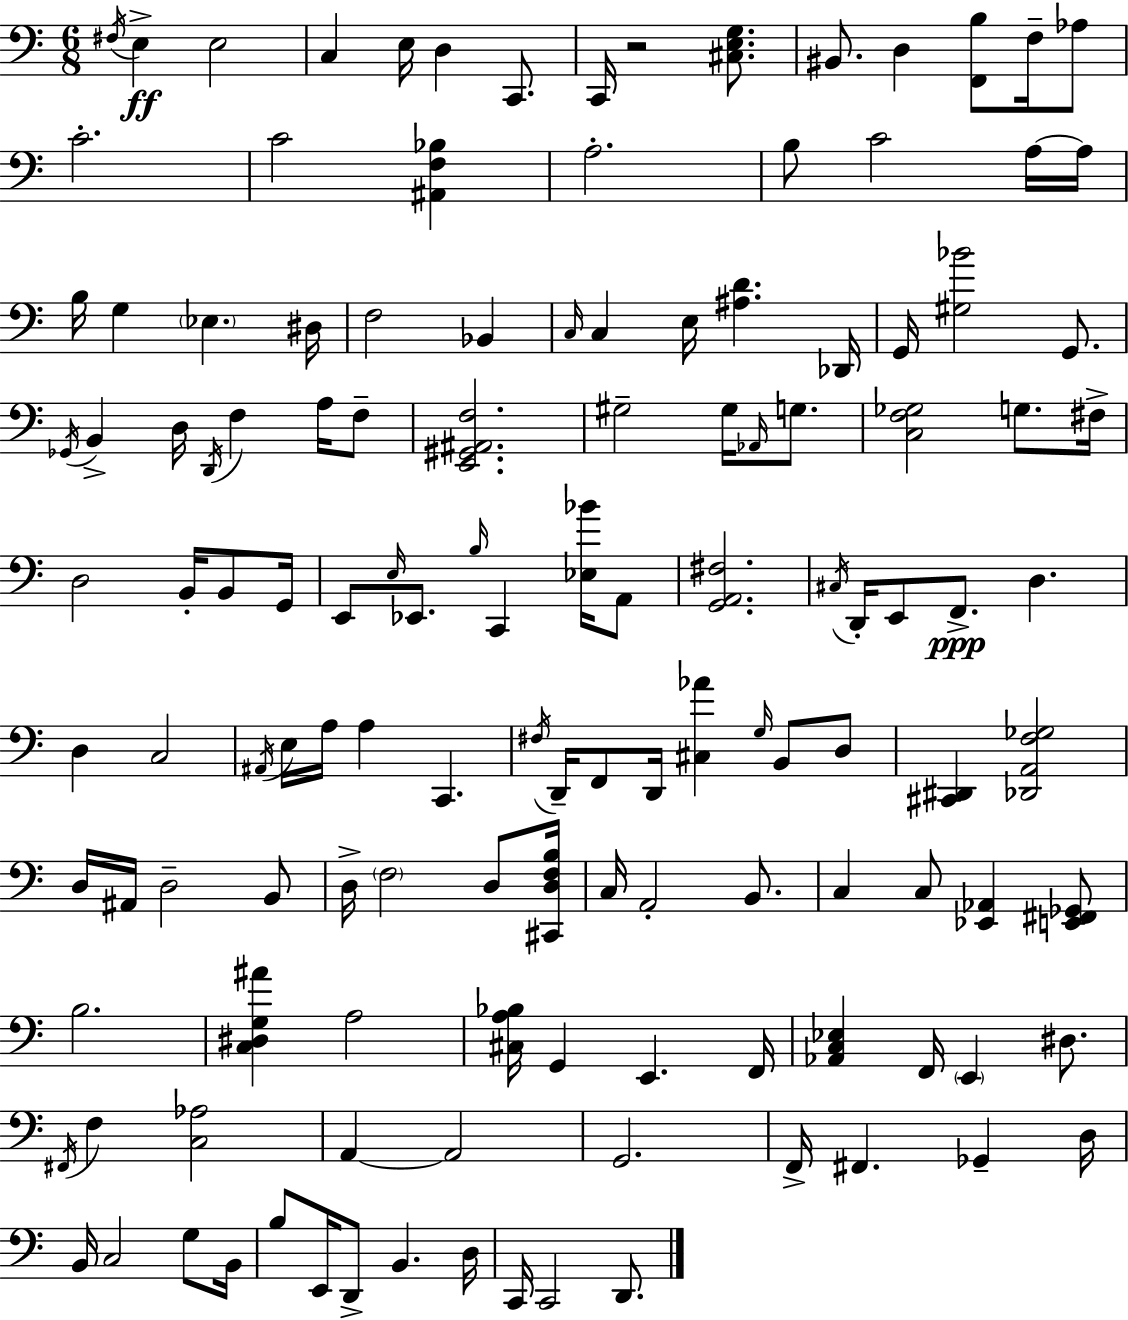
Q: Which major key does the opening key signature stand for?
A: C major